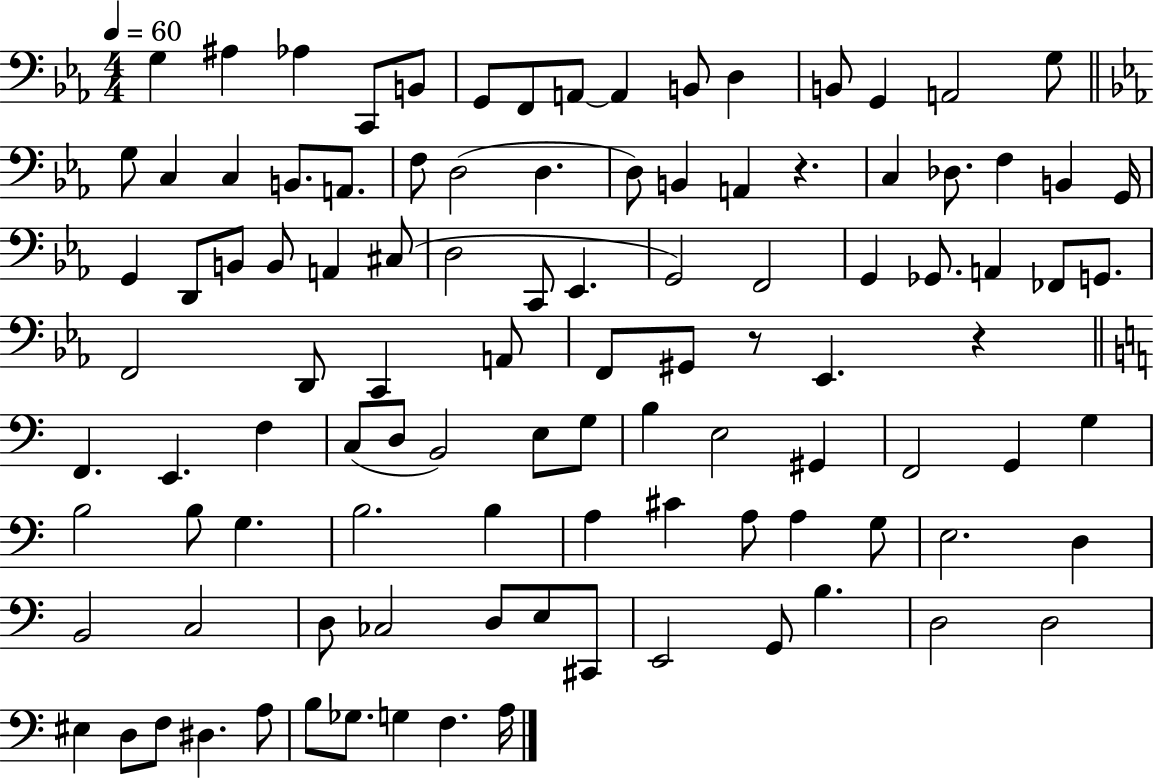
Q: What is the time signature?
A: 4/4